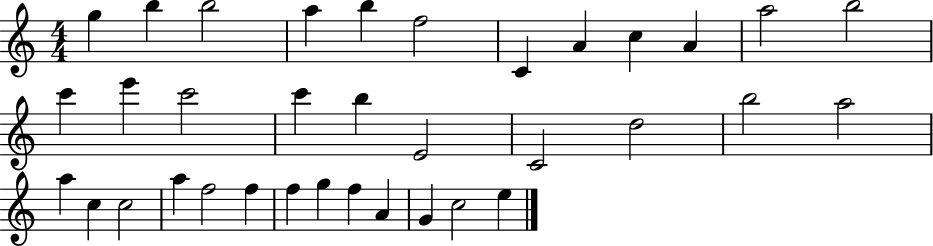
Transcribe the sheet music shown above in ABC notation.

X:1
T:
M:4/4
L:1/8
K:C
g2 b2 b4 | a2 b2 f4 | C2 A2 c2 A2 | a4 b4 |
c'2 e'2 c'4 | c'2 b2 E4 | C4 d4 | b4 a4 |
a2 c2 c4 | a2 f4 f2 | f2 g2 f2 A2 | G2 c4 e2 |]